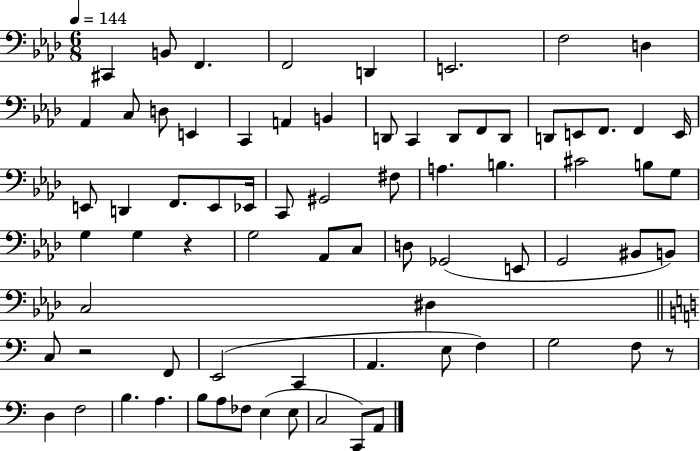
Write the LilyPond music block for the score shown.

{
  \clef bass
  \numericTimeSignature
  \time 6/8
  \key aes \major
  \tempo 4 = 144
  cis,4 b,8 f,4. | f,2 d,4 | e,2. | f2 d4 | \break aes,4 c8 d8 e,4 | c,4 a,4 b,4 | d,8 c,4 d,8 f,8 d,8 | d,8 e,8 f,8. f,4 e,16 | \break e,8 d,4 f,8. e,8 ees,16 | c,8 gis,2 fis8 | a4. b4. | cis'2 b8 g8 | \break g4 g4 r4 | g2 aes,8 c8 | d8 ges,2( e,8 | g,2 bis,8 b,8) | \break c2 dis4 | \bar "||" \break \key c \major c8 r2 f,8 | e,2( c,4 | a,4. e8 f4) | g2 f8 r8 | \break d4 f2 | b4. a4. | b8 a8 fes8 e4( e8 | c2 c,8) a,8 | \break \bar "|."
}